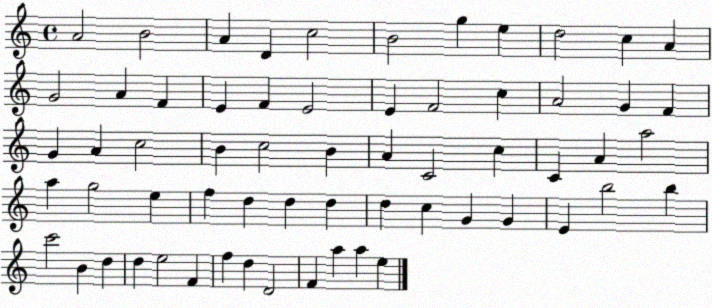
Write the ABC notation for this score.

X:1
T:
M:C
L:1/8
K:C
A4 B4 | A2 D2 c4 | B4 g2 e2 | d4 c2 A2 |
G4 A2 F2 | E2 F2 E4 | E2 F4 c2 | A4 G2 F2 |
G2 A2 c4 | B2 c4 B2 | A2 C4 c2 | C2 A2 a4 |
a2 g4 e2 | f2 d2 d2 d2 | d2 c2 G2 G2 | E2 b4 b2 |
c'4 B2 d2 | d2 e4 F2 | f2 d2 D4 | F2 a2 a2 e2 |]